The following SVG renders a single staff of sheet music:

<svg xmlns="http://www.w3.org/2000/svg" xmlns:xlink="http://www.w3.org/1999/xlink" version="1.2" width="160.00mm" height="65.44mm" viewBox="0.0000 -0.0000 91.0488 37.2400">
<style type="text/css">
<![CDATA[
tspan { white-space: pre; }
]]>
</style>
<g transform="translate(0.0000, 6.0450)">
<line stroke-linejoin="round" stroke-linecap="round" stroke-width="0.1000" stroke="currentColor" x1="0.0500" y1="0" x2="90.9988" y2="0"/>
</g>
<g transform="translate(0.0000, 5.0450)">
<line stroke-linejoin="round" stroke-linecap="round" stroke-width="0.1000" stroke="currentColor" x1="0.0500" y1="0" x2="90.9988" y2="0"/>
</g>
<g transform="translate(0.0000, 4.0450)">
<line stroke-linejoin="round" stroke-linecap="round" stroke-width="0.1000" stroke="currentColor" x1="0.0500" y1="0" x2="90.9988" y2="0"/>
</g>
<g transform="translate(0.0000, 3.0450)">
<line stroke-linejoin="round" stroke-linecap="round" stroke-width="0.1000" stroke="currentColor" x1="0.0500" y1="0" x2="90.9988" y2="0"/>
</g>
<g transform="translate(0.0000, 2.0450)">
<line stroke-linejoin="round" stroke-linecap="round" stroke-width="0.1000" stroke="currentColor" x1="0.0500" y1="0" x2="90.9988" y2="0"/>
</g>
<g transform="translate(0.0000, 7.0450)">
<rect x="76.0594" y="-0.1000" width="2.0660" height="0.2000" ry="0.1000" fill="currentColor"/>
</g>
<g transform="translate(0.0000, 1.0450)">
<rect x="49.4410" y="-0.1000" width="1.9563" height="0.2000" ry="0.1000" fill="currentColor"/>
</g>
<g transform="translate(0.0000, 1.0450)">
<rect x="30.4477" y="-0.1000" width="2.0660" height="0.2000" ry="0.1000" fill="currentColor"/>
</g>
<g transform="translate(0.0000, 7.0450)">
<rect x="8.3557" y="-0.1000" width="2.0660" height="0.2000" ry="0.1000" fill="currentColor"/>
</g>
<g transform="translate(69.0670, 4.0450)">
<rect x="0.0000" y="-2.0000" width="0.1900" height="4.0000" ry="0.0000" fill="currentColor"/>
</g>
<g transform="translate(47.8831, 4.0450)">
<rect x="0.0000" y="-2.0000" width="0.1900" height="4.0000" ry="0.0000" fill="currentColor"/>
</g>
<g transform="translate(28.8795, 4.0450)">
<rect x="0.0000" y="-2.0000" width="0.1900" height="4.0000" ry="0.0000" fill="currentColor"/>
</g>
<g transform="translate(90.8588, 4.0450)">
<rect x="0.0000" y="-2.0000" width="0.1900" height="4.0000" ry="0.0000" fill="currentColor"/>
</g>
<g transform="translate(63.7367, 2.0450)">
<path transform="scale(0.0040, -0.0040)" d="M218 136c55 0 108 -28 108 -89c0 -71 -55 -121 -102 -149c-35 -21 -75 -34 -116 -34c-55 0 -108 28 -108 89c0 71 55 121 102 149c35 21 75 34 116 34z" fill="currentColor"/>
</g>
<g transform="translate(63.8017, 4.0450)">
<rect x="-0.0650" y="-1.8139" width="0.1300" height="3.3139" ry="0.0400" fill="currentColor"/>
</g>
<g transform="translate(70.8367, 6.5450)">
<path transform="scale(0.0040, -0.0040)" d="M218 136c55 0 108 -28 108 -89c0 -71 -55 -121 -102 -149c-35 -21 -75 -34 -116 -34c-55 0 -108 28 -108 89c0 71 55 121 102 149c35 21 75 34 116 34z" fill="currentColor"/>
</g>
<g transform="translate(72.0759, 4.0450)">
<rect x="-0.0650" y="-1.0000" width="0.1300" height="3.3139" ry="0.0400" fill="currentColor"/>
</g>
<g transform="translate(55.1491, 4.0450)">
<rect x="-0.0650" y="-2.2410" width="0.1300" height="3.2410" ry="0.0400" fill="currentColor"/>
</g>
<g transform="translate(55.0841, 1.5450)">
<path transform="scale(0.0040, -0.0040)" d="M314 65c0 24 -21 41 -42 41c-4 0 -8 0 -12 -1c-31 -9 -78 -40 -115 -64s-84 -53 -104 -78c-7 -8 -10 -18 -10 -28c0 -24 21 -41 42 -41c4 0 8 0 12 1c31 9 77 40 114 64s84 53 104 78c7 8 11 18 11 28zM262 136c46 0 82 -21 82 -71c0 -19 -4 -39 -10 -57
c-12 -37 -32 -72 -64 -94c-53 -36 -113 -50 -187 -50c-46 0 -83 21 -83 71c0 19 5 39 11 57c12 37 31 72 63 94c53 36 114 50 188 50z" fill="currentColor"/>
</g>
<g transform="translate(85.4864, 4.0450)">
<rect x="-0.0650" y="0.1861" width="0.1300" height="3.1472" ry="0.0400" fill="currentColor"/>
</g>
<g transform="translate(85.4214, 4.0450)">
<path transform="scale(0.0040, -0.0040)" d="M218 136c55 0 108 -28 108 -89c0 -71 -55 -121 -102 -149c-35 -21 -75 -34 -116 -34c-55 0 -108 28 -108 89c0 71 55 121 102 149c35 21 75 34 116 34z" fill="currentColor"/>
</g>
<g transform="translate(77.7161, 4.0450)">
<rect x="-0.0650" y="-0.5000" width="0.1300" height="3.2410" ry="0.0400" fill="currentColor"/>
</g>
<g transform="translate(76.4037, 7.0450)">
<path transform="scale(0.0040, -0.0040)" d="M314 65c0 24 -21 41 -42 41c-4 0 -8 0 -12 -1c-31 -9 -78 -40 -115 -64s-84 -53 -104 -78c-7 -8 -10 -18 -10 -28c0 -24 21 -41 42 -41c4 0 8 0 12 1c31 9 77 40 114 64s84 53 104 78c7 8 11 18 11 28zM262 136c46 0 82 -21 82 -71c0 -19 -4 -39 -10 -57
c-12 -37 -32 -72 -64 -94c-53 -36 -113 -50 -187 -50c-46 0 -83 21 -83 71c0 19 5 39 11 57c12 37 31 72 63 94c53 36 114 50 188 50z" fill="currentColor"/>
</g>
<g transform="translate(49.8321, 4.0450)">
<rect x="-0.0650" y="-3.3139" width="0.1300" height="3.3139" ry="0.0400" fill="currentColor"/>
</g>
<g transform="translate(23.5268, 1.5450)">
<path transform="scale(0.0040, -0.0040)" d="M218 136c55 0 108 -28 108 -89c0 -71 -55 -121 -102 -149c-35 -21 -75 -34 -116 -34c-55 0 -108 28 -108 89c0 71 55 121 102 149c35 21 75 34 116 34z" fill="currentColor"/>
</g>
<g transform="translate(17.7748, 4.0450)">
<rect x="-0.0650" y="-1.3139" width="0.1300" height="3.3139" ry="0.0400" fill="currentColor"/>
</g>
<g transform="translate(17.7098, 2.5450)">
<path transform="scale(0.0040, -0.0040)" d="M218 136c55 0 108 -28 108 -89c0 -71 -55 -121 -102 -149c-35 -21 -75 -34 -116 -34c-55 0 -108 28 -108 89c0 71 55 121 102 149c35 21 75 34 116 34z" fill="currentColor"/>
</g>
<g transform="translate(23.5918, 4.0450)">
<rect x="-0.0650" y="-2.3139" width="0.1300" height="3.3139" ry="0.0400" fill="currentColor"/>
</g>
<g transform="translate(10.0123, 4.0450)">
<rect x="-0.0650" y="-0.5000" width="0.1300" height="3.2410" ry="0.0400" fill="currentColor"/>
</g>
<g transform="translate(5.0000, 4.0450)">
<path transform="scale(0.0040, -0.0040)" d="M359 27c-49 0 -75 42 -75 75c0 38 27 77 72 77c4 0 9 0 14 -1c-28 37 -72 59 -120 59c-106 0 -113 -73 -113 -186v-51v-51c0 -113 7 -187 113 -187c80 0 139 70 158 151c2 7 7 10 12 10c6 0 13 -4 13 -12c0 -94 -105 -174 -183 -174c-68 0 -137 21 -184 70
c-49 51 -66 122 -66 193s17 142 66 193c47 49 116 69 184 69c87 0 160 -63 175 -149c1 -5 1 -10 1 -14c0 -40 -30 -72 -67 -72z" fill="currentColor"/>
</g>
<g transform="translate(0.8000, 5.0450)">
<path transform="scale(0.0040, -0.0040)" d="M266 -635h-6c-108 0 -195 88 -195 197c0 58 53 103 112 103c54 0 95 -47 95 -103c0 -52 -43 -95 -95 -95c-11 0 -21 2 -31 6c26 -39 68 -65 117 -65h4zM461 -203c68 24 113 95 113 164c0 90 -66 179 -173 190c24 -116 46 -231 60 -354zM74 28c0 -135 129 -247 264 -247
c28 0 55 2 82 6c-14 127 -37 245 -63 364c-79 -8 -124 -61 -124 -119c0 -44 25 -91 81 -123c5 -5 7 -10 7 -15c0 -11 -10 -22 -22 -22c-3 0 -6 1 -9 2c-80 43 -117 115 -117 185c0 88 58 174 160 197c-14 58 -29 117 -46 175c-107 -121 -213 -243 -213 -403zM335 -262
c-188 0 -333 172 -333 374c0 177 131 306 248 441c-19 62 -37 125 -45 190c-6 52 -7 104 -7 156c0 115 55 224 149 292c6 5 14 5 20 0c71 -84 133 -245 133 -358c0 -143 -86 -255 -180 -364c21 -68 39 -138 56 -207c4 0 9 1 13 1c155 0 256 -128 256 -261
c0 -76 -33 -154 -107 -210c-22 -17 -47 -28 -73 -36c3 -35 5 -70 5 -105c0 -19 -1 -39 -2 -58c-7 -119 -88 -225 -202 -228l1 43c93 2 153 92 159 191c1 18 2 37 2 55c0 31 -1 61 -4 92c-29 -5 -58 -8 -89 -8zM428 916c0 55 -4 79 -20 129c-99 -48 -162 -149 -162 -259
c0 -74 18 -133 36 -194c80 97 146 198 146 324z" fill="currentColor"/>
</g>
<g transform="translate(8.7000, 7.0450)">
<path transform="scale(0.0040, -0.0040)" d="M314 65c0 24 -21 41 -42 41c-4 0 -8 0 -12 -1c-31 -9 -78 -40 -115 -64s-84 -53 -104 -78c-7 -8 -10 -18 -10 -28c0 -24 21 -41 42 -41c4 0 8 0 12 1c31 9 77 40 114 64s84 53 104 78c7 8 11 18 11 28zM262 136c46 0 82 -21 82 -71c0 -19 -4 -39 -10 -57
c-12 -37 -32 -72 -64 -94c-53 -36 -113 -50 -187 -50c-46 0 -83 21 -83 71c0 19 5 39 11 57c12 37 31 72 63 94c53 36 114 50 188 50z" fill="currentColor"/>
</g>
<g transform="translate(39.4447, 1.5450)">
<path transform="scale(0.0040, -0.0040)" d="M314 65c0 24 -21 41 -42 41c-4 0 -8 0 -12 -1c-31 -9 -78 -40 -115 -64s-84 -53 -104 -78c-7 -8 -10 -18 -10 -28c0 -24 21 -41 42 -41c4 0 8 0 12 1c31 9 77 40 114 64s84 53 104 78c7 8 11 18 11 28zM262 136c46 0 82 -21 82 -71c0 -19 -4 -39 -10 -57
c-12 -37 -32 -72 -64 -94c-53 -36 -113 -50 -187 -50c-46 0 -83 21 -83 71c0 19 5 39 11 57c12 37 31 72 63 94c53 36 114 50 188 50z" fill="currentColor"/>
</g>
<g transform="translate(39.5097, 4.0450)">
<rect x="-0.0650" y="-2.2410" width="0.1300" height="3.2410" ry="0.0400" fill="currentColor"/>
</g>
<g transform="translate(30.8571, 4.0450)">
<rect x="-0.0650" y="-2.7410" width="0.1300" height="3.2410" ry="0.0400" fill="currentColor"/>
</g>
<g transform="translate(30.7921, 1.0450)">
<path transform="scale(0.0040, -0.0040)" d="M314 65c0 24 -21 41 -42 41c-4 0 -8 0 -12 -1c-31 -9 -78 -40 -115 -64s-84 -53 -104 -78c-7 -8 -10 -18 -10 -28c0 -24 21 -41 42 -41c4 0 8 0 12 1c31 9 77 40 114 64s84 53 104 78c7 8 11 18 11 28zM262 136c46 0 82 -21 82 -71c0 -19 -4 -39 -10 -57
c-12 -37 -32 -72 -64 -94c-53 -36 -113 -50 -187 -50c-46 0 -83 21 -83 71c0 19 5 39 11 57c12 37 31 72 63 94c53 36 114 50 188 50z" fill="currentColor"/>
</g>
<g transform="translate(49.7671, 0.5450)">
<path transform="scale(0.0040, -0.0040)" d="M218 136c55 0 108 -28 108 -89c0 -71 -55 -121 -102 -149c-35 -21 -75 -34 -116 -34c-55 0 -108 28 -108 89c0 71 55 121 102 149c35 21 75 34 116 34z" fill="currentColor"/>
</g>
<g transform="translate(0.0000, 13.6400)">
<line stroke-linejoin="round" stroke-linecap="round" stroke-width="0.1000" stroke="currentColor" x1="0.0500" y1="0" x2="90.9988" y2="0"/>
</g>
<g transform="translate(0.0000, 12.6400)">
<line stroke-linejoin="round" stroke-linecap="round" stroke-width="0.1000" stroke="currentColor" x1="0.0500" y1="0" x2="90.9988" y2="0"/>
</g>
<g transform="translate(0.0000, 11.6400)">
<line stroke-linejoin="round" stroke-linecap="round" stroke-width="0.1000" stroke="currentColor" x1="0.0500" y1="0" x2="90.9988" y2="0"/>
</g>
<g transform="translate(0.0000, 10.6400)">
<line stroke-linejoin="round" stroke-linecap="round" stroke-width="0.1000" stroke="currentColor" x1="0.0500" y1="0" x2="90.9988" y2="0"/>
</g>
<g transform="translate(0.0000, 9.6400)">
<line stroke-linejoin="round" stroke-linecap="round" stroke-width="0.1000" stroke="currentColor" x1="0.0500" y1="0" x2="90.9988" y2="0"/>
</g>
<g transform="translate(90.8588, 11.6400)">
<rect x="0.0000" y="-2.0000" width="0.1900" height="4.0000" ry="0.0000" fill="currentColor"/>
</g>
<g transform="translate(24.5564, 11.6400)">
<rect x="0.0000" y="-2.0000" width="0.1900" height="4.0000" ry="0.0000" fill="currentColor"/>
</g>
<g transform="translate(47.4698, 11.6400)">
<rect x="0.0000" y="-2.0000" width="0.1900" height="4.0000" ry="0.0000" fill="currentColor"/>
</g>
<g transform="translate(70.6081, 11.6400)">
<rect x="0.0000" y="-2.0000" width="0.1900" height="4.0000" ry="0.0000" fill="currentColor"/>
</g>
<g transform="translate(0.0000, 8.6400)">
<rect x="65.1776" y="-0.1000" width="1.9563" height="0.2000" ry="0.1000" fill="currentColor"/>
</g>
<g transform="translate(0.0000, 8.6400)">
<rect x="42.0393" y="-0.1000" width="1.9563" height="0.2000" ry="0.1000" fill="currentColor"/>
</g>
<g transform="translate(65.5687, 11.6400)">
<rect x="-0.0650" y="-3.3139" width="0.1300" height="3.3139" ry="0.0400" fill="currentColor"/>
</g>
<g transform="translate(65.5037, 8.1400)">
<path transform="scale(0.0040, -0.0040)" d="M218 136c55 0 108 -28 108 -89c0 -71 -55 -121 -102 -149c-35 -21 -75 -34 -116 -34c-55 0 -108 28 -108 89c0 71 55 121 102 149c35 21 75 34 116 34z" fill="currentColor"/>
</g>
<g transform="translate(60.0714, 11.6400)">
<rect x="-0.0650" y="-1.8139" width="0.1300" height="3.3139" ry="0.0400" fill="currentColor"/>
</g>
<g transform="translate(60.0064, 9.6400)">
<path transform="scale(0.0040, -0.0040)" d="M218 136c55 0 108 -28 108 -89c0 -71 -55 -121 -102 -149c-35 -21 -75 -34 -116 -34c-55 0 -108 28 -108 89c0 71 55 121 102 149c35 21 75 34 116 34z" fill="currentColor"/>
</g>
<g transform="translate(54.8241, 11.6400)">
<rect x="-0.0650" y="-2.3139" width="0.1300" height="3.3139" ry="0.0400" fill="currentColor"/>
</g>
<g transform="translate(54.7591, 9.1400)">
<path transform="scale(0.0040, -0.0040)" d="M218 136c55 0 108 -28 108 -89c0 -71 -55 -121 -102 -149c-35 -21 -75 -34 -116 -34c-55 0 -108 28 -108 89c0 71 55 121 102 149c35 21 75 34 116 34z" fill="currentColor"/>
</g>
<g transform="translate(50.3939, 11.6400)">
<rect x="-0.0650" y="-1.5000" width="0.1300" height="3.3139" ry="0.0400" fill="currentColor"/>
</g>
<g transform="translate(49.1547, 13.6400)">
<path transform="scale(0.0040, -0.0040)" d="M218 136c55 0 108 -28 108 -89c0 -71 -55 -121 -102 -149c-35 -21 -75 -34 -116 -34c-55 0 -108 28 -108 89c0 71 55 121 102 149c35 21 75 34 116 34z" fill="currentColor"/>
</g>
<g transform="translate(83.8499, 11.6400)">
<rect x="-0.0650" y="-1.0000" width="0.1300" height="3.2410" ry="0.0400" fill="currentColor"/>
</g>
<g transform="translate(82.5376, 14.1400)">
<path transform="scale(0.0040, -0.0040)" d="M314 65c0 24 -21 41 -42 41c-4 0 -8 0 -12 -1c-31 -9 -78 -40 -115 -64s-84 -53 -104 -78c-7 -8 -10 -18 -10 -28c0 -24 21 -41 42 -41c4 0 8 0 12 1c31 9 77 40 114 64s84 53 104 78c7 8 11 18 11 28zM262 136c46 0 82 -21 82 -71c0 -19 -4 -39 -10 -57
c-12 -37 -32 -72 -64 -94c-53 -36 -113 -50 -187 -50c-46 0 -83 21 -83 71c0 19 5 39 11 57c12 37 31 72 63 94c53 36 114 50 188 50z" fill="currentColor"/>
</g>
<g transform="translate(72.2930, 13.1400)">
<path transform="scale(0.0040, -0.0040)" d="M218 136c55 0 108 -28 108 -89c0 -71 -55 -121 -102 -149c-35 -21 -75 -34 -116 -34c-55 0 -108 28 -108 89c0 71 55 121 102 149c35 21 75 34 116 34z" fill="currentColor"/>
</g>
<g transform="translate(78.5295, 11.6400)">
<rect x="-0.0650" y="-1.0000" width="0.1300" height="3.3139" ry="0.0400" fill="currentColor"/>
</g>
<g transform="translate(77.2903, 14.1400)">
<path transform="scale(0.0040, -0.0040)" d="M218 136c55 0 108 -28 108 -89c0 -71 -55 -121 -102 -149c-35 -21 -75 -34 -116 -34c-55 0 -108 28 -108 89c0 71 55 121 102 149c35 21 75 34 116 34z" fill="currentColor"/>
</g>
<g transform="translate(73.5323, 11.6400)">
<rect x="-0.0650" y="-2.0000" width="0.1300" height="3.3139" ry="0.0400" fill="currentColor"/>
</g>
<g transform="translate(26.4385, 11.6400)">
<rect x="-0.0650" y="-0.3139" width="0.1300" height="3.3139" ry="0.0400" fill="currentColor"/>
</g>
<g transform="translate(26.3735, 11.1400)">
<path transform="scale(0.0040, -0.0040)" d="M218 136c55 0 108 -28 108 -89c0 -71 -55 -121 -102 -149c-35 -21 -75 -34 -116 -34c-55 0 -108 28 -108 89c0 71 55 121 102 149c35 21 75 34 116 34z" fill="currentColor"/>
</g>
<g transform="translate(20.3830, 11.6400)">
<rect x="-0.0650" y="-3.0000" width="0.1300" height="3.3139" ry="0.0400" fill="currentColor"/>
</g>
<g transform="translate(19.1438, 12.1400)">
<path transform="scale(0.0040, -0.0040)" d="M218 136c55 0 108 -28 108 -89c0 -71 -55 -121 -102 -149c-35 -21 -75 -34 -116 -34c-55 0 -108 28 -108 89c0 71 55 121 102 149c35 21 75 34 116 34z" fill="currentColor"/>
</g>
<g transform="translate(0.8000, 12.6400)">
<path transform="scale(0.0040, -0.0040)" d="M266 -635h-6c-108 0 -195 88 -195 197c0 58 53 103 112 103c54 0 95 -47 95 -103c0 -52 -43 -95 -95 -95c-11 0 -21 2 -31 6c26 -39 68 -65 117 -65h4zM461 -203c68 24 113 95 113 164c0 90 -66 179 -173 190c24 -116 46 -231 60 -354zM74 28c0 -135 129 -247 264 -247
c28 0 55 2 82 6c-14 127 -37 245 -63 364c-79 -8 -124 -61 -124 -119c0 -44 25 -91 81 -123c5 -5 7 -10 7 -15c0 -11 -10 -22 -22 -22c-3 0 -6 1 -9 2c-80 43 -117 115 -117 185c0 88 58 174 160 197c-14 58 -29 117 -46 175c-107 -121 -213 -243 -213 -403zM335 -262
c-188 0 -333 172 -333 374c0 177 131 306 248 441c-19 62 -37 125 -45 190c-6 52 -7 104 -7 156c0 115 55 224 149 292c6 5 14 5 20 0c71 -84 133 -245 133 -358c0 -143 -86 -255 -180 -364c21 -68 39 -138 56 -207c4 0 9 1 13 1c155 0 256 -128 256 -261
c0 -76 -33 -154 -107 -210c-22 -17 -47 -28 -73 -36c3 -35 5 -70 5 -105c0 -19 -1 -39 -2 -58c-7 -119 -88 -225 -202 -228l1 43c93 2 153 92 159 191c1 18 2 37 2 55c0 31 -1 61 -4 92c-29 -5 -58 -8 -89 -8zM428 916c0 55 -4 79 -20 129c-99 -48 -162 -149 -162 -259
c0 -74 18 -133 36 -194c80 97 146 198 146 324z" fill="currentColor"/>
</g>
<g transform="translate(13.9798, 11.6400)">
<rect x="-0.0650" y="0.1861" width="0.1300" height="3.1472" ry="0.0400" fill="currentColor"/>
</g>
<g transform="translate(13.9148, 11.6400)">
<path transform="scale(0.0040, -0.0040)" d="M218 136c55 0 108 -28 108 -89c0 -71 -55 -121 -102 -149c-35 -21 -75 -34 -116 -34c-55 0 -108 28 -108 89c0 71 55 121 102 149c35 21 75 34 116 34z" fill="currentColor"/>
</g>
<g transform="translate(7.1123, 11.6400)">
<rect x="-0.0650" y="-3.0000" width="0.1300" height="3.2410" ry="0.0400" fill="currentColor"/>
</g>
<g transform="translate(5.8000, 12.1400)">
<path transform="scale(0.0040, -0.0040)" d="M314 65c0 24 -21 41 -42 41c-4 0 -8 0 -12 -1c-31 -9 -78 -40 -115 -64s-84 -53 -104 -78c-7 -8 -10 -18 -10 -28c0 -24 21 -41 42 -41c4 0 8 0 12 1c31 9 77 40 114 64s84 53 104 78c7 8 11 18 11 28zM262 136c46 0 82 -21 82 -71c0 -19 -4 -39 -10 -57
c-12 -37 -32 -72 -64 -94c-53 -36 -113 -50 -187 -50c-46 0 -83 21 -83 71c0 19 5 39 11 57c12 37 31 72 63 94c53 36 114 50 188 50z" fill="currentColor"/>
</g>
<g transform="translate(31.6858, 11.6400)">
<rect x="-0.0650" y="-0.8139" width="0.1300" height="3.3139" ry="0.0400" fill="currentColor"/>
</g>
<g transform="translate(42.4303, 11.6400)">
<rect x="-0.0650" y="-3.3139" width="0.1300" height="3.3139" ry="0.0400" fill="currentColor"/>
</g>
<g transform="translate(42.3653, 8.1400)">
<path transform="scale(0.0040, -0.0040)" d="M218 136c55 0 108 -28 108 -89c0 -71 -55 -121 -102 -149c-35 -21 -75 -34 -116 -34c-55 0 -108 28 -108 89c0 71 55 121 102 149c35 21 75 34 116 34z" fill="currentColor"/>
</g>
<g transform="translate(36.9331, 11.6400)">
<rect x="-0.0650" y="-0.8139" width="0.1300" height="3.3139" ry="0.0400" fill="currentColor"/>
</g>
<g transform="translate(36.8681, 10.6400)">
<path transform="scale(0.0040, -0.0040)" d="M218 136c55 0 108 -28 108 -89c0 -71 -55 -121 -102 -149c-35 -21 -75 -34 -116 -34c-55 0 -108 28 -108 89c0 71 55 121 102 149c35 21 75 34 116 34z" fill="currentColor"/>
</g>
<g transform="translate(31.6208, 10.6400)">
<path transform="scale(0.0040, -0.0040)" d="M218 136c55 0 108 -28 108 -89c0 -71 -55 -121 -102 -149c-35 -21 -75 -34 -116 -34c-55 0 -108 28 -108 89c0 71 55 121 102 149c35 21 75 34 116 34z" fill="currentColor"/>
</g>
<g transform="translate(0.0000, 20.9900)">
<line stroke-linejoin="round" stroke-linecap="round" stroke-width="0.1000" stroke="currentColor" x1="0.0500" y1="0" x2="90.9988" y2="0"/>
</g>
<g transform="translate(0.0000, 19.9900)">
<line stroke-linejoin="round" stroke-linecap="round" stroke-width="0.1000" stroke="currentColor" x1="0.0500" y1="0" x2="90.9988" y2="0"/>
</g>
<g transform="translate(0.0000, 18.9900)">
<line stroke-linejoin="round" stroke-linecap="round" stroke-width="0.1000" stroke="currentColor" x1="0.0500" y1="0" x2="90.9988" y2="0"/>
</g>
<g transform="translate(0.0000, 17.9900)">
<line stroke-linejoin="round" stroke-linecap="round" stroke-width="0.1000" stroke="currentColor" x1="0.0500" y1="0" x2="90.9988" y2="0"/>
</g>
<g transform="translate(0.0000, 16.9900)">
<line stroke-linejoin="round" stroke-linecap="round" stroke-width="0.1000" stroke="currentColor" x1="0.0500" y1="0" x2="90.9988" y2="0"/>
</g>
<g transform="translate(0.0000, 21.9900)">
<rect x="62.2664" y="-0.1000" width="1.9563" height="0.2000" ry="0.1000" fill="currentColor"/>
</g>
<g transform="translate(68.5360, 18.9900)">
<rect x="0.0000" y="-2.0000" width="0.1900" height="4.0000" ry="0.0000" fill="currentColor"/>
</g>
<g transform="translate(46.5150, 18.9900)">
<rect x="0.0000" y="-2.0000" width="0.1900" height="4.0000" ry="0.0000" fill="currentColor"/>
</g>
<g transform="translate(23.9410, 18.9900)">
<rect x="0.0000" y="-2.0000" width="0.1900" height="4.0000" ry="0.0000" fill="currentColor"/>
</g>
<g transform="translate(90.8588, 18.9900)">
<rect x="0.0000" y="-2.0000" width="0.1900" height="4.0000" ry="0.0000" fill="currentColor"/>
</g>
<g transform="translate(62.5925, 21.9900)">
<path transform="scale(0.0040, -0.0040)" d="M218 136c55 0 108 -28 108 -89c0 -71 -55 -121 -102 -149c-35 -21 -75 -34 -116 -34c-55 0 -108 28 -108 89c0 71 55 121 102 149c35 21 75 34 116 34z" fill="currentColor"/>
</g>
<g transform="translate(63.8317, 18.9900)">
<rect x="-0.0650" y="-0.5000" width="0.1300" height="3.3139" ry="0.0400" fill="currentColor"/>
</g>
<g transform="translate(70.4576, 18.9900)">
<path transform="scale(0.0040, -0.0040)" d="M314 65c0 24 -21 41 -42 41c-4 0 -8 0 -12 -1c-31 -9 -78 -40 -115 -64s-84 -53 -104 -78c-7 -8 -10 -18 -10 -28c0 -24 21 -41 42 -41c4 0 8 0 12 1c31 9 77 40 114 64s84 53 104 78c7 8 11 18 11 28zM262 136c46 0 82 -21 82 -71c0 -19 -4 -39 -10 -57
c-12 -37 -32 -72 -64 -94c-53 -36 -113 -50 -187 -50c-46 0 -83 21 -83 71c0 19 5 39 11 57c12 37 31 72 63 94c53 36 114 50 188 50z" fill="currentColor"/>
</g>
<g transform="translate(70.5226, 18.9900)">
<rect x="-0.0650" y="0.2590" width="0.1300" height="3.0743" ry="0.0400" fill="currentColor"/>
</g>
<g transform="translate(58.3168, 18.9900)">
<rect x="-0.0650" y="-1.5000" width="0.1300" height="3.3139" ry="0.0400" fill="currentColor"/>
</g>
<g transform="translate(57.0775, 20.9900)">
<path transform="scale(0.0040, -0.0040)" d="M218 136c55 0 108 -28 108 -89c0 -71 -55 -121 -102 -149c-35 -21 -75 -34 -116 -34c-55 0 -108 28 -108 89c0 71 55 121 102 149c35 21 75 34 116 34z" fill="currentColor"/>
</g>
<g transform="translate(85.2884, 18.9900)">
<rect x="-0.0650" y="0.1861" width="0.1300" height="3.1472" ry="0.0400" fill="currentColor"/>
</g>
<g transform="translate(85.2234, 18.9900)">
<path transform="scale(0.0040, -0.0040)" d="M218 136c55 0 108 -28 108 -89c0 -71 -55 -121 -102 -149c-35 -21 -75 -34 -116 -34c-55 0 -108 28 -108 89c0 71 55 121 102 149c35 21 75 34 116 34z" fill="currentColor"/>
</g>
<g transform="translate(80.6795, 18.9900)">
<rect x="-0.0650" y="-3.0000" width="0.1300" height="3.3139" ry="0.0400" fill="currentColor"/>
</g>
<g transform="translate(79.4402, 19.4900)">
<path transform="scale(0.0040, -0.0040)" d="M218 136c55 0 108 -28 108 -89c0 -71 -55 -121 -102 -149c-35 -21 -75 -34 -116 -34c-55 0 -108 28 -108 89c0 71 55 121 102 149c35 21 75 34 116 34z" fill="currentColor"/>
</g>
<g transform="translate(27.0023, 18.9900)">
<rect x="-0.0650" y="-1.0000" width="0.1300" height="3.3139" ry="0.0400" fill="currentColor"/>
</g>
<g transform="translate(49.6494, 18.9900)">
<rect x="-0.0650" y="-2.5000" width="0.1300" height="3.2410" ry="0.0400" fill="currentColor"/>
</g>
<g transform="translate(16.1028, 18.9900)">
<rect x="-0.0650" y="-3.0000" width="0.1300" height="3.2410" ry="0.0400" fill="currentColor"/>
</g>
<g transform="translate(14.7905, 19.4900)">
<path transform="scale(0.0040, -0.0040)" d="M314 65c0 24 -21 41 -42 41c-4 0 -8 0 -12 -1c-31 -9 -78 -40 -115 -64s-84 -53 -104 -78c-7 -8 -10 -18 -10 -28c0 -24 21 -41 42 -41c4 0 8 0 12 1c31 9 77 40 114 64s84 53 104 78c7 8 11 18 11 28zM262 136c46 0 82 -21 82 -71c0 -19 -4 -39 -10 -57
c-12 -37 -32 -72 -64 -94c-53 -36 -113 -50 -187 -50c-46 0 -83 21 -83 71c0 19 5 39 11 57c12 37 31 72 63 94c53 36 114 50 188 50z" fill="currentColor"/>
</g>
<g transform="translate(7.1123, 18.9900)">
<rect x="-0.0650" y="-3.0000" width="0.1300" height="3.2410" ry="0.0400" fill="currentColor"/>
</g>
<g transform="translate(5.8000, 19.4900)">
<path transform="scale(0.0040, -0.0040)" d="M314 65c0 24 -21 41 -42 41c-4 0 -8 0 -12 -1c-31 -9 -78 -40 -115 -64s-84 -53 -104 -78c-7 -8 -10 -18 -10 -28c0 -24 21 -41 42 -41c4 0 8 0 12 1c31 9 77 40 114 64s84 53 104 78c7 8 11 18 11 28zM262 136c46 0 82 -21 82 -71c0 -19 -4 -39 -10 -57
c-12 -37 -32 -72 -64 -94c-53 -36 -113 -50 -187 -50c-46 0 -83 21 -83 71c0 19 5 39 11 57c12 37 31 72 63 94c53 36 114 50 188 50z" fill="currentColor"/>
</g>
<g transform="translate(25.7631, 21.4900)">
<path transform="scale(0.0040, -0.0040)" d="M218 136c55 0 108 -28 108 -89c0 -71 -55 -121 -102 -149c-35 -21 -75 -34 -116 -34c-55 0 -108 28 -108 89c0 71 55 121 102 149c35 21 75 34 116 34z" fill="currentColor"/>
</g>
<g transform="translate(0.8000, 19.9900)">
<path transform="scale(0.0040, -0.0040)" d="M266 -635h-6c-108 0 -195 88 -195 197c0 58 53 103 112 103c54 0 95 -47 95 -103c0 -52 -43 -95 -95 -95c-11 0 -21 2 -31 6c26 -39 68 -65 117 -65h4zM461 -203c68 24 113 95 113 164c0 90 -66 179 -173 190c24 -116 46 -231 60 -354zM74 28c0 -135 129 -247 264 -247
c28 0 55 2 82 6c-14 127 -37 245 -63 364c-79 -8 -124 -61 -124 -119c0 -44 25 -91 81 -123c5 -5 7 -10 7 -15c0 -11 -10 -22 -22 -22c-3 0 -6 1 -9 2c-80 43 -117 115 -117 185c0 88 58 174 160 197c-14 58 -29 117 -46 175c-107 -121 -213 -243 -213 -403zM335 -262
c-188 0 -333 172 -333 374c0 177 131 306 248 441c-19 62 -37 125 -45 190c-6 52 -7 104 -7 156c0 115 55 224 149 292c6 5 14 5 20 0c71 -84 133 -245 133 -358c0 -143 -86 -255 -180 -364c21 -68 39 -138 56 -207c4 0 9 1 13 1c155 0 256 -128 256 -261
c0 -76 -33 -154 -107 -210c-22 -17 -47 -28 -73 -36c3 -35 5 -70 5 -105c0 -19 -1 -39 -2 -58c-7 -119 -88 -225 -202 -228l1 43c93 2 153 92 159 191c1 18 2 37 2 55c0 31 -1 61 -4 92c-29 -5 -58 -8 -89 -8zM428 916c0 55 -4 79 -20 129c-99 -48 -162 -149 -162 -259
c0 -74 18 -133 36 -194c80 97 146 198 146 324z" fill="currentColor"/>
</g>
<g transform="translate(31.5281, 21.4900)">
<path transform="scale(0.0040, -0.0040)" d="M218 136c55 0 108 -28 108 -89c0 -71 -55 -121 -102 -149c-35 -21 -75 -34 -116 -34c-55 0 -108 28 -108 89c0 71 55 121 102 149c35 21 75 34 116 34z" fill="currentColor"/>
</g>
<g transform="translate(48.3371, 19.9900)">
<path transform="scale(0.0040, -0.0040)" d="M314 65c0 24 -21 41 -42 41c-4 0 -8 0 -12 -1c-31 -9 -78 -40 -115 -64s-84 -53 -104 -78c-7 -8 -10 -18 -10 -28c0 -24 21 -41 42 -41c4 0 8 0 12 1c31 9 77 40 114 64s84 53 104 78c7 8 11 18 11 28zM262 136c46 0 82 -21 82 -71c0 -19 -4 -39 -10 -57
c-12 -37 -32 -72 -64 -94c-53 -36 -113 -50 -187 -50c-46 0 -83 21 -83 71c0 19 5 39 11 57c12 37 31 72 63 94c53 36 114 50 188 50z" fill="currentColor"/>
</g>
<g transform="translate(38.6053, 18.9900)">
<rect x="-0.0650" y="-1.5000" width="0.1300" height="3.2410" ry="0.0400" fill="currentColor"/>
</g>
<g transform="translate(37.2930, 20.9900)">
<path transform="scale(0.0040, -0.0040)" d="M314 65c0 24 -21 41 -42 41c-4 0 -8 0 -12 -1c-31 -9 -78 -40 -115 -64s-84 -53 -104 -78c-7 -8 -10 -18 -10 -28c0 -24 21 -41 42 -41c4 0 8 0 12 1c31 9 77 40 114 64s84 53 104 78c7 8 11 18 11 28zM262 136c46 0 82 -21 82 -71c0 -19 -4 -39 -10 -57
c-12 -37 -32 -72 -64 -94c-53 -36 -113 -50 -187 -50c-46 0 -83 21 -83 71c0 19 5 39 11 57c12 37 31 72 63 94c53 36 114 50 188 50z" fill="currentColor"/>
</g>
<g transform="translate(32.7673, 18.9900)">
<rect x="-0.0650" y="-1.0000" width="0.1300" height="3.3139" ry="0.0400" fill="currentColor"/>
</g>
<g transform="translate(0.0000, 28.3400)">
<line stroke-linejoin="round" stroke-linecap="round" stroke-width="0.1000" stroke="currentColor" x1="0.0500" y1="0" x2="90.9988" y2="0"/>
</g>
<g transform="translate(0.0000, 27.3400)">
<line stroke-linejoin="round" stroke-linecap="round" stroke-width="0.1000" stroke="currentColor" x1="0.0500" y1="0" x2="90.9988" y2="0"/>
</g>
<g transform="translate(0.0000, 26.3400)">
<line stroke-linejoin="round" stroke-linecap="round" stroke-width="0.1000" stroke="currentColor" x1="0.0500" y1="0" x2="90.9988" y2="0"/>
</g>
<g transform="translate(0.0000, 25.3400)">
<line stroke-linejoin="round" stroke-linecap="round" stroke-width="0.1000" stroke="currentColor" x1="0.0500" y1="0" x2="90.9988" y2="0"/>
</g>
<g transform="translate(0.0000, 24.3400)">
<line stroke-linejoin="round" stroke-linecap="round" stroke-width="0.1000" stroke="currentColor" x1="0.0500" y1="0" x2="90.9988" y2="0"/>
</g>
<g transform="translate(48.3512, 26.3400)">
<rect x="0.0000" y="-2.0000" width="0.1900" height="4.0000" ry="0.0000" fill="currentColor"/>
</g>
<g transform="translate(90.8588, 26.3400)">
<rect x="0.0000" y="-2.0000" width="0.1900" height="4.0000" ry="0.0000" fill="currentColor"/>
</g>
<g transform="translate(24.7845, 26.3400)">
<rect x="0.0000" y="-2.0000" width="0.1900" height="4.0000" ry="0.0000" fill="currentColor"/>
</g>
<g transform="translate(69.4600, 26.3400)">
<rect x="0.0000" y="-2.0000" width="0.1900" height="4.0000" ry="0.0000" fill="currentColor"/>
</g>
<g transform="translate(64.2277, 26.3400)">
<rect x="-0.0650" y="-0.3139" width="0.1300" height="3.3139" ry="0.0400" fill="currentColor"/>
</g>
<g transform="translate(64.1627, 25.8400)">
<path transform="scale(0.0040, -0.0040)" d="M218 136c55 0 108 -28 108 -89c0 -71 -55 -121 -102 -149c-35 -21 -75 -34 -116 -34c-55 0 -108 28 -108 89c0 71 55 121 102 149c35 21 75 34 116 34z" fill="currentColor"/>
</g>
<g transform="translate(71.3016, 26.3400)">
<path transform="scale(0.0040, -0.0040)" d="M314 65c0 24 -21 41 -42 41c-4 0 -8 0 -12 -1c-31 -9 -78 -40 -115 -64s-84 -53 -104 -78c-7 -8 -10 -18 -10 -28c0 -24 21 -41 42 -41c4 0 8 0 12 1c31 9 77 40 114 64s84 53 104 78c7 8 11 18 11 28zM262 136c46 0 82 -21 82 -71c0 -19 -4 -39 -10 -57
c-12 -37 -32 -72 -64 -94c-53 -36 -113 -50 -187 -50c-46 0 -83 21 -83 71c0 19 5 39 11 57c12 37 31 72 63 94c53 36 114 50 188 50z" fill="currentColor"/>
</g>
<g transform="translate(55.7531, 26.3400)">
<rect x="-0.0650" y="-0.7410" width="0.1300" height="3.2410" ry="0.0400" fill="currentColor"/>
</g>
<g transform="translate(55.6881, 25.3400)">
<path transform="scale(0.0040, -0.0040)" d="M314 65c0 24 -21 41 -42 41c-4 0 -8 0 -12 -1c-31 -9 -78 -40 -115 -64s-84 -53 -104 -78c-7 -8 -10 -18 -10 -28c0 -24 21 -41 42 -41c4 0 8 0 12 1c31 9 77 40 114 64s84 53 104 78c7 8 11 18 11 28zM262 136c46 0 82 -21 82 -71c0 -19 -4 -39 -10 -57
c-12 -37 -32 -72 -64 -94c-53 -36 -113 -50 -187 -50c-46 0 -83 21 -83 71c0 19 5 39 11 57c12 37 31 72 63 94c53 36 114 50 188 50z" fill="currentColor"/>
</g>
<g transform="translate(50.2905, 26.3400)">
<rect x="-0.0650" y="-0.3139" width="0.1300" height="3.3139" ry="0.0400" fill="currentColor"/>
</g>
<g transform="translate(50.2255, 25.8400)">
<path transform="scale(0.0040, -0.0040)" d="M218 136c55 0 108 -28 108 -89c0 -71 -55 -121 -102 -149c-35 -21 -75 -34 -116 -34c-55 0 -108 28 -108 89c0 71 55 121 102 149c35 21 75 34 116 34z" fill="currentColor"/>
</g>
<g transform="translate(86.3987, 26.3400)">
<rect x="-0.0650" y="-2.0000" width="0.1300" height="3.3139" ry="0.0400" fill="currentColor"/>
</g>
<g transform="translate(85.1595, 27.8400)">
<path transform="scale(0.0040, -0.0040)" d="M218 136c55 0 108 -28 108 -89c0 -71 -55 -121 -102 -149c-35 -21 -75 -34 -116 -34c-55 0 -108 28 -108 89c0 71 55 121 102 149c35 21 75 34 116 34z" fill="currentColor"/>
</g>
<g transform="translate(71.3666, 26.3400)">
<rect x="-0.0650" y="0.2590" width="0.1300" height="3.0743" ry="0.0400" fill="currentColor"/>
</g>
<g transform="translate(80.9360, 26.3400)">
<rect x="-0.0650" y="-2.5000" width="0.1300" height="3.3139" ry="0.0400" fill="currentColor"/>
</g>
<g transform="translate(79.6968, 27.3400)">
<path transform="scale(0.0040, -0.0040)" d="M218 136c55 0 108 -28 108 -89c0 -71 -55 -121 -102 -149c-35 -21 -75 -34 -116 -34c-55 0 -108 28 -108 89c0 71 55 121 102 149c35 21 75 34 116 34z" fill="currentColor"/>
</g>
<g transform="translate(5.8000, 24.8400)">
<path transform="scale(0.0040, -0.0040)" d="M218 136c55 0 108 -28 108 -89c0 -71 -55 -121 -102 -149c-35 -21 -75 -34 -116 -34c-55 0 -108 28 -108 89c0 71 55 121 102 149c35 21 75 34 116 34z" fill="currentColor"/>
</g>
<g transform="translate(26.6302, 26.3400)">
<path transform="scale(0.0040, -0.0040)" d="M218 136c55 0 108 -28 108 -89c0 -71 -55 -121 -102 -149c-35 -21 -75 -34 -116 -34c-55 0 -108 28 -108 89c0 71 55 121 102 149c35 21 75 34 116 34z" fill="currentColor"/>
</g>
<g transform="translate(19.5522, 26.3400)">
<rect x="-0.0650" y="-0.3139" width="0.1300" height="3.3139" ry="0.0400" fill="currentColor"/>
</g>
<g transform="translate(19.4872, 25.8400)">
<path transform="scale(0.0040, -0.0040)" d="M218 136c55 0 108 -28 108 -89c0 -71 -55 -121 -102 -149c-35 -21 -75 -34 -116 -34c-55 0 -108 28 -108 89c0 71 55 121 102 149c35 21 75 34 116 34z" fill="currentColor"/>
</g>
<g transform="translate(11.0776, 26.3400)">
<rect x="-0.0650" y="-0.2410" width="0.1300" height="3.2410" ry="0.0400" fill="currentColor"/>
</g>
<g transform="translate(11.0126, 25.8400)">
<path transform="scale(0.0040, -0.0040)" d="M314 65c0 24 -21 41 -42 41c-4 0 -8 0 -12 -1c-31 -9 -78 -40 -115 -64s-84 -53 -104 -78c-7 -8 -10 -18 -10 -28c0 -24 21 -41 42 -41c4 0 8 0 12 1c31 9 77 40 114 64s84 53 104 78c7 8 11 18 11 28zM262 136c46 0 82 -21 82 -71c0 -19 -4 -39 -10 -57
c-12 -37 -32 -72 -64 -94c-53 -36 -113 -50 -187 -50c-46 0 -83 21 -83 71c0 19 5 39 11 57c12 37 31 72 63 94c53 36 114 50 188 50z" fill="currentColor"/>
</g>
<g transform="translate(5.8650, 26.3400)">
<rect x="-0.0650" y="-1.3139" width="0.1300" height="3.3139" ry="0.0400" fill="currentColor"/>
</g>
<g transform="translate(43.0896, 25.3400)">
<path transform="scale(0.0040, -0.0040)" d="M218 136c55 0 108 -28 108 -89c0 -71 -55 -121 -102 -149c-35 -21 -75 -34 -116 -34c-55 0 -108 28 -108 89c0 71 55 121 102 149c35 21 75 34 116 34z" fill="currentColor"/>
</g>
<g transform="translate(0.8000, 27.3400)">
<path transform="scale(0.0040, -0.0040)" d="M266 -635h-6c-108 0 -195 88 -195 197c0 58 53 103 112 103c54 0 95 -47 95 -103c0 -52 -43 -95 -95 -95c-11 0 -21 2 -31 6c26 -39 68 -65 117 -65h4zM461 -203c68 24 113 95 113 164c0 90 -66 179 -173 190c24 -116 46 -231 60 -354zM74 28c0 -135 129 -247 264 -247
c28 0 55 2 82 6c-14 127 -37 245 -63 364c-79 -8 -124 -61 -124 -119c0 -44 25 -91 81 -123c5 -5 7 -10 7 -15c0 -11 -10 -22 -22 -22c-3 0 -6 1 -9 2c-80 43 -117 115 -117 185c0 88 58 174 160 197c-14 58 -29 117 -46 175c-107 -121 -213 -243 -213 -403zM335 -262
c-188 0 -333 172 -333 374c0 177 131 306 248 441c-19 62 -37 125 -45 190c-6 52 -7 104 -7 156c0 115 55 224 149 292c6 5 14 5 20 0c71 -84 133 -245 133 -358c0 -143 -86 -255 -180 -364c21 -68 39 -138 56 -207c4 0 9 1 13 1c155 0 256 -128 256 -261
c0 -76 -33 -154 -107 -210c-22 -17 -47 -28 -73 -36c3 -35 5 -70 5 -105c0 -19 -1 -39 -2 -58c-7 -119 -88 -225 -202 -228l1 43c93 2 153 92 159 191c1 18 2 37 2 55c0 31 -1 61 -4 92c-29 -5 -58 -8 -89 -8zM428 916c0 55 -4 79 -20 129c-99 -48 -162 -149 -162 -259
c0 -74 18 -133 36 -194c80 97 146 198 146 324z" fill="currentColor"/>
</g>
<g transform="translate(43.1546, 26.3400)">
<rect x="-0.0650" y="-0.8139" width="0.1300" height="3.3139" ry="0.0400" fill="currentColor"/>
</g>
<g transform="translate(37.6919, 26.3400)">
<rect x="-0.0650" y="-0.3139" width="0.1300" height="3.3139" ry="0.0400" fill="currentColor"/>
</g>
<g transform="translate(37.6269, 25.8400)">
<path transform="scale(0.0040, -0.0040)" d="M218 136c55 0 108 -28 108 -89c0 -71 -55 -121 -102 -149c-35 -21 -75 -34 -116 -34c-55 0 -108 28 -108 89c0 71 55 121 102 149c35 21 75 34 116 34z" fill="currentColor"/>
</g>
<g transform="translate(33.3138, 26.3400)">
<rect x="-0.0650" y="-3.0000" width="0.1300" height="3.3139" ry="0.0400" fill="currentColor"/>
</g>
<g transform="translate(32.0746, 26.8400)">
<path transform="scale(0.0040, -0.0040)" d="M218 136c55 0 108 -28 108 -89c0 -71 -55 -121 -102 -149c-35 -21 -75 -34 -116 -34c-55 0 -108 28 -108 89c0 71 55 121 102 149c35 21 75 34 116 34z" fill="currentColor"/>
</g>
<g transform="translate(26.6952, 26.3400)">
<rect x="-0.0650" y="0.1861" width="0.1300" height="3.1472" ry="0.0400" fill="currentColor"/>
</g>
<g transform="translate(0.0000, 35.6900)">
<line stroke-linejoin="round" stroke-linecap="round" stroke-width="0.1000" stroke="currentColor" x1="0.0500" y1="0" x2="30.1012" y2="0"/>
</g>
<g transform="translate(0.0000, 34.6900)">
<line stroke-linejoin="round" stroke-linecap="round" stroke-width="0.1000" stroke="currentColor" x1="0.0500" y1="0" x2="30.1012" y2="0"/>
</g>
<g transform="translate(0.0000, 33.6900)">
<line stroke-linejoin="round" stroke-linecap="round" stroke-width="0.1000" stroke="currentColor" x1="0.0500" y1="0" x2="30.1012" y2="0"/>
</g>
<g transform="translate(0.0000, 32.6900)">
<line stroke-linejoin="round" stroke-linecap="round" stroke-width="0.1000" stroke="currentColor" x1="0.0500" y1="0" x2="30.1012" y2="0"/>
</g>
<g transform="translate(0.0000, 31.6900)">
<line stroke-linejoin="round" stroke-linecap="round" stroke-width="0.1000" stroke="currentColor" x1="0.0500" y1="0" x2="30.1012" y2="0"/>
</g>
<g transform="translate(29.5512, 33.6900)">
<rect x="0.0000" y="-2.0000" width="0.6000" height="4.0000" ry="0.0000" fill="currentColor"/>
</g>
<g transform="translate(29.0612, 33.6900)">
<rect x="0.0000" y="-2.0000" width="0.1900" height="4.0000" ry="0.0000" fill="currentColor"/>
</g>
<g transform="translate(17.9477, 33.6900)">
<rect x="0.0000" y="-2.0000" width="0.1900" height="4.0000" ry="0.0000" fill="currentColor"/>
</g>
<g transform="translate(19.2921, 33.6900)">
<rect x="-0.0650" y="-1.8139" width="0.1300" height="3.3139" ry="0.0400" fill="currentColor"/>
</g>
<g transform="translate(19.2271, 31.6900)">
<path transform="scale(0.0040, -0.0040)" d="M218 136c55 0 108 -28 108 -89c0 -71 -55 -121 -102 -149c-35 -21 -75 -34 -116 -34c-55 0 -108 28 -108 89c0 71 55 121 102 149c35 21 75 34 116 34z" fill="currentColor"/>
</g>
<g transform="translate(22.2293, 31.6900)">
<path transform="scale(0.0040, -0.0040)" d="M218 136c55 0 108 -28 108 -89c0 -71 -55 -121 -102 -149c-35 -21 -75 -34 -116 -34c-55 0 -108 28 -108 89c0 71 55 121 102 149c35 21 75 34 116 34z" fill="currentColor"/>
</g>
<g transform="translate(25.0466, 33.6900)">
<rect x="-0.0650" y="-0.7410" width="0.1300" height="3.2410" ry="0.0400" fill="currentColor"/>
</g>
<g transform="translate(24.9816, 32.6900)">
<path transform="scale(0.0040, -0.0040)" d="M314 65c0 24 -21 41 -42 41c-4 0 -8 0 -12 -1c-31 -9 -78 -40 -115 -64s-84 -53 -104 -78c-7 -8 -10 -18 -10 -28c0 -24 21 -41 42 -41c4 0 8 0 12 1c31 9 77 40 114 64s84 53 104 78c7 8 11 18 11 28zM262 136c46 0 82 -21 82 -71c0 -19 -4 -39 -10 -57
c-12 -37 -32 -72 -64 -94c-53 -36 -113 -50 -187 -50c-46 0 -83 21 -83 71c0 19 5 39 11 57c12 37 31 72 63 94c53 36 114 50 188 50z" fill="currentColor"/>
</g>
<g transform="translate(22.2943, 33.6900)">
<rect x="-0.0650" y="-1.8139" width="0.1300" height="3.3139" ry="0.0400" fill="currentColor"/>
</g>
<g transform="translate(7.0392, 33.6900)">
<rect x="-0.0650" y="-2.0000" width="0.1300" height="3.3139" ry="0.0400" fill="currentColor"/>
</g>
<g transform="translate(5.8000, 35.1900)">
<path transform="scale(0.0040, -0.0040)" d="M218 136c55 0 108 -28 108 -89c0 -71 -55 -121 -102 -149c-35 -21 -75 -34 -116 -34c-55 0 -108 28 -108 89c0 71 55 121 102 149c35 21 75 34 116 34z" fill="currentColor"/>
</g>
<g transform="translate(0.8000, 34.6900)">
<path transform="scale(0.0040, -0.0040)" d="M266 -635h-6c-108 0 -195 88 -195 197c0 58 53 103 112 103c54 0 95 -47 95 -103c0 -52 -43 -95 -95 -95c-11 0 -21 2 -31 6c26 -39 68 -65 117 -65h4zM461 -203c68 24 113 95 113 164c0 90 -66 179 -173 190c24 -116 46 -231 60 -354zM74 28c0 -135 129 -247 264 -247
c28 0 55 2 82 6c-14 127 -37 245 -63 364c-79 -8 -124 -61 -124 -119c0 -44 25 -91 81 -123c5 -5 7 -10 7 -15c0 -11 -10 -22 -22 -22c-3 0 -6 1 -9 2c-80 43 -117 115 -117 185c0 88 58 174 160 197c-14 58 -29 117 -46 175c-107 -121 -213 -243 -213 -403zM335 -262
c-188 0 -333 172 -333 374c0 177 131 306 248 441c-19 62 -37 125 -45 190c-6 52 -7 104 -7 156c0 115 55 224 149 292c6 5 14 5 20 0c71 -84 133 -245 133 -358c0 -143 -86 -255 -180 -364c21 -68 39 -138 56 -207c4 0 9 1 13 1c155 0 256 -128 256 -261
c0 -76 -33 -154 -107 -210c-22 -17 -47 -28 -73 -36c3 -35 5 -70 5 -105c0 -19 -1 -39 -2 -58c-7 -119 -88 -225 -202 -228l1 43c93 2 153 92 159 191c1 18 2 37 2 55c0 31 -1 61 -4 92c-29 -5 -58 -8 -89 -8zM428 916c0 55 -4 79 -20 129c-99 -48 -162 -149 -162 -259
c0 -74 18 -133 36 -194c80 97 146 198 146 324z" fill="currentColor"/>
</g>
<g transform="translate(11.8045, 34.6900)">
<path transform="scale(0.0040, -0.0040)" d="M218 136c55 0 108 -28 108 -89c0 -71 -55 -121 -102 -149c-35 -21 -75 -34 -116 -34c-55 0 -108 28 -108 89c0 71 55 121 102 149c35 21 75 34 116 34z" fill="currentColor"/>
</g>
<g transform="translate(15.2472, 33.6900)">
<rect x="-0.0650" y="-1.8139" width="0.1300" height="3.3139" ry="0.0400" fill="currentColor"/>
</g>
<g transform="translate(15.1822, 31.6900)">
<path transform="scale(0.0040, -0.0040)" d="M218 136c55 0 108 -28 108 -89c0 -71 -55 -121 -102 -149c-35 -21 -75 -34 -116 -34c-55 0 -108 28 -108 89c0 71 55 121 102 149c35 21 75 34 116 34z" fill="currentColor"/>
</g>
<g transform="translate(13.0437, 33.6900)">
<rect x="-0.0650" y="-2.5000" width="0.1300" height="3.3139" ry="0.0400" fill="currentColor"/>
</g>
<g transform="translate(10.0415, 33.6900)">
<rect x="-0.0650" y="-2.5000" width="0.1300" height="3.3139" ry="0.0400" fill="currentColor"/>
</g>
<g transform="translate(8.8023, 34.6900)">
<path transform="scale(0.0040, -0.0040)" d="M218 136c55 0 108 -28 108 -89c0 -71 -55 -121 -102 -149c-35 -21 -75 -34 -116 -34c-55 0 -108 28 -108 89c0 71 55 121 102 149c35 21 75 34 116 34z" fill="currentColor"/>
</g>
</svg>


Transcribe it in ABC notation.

X:1
T:
M:C
L:1/8
K:C
C4 e2 g2 | a4 g4 | b2 g4 f2 | D2 C4 B2 |
A4 B2 A2 | c2 d2 d2 b2 | E2 g2 f2 b2 | F2 D2 D4 |
A4 A4 | D2 D2 E4 | G4 E2 C2 | B4 A2 B2 |
e2 c4 c2 | B2 A2 c2 d2 | c2 d4 c2 | B4 G2 F2 |
F2 G2 G2 f2 | f2 f2 d4 |]